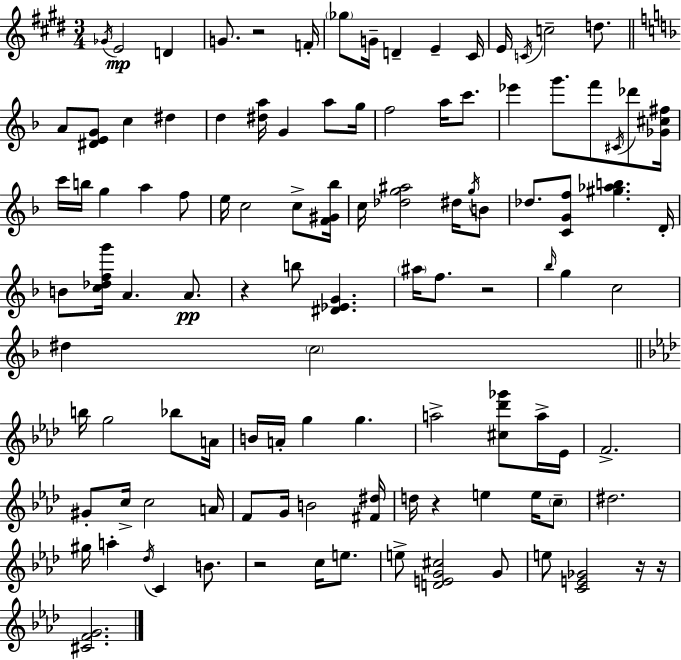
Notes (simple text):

{Gb4/s} E4/h D4/q G4/e. R/h F4/s Gb5/e G4/s D4/q E4/q C#4/s E4/s {C4/s} C5/h D5/e. A4/e [D#4,E4,G4]/e C5/q D#5/q D5/q [D#5,A5]/s G4/q A5/e G5/s F5/h A5/s C6/e. Eb6/q G6/e. F6/e {C#4/s} Db6/e [Gb4,C#5,F#5]/s C6/s B5/s G5/q A5/q F5/e E5/s C5/h C5/e [F4,G#4,Bb5]/s C5/s [Db5,G5,A#5]/h D#5/s {G5/s} B4/e Db5/e. [C4,G4,F5]/e [G#5,Ab5,B5]/q. D4/s B4/e [C5,Db5,F5,G6]/s A4/q. A4/e. R/q B5/e [D#4,Eb4,G4]/q. A#5/s F5/e. R/h {Bb5/s} G5/q C5/h D#5/q C5/h B5/s G5/h Bb5/e A4/s B4/s A4/s G5/q G5/q. A5/h [C#5,Db6,Gb6]/e A5/s Eb4/s F4/h. G#4/e C5/s C5/h A4/s F4/e G4/s B4/h [F#4,D#5]/s D5/s R/q E5/q E5/s C5/e D#5/h. G#5/s A5/q {Db5/s} C4/q B4/e. R/h C5/s E5/e. E5/e [D4,E4,G4,C#5]/h G4/e E5/e [C4,E4,Gb4]/h R/s R/s [C#4,F4,G4]/h.